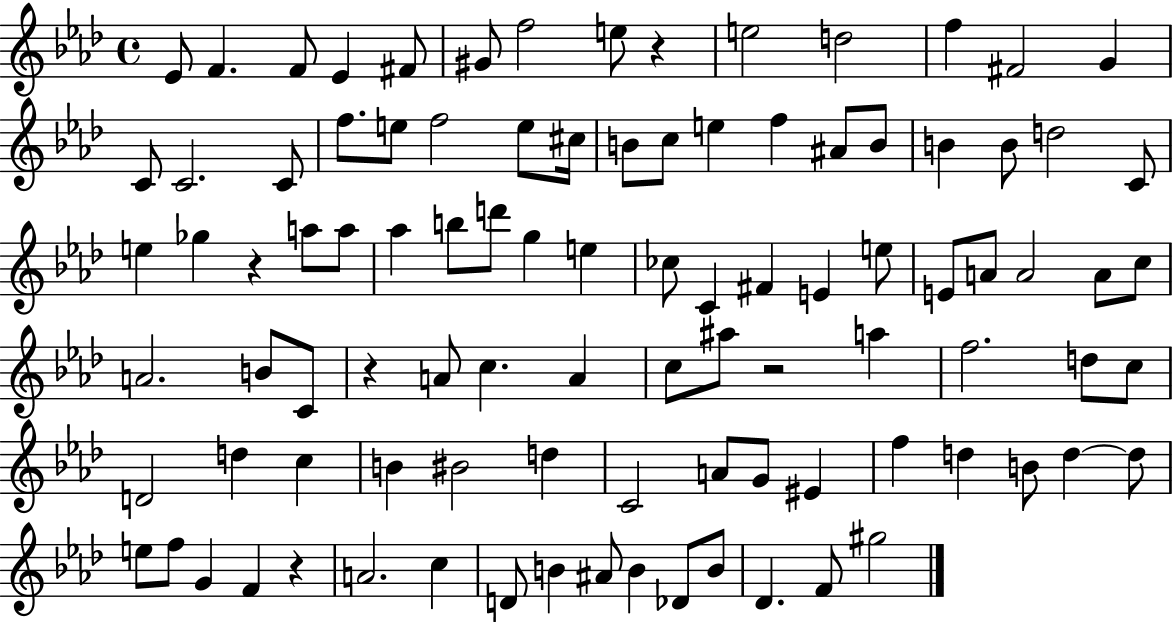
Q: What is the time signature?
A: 4/4